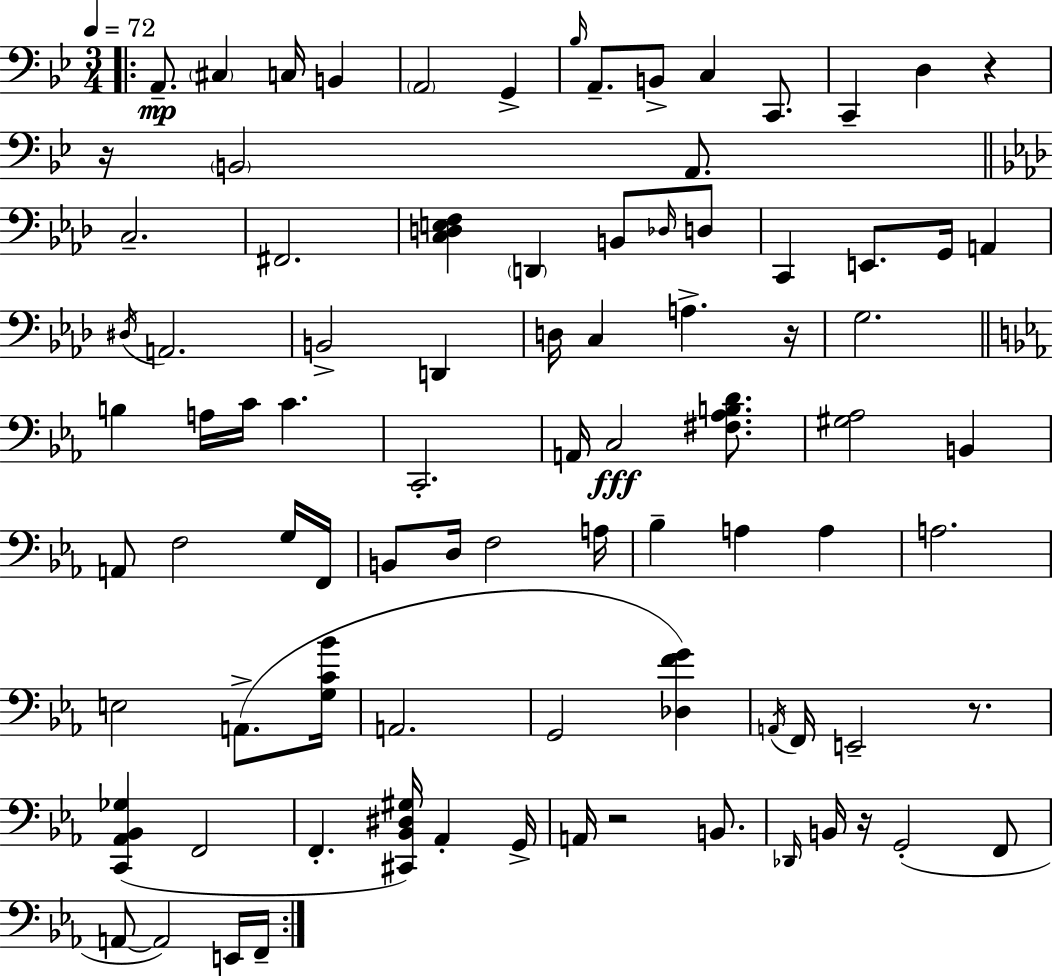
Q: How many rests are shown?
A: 6